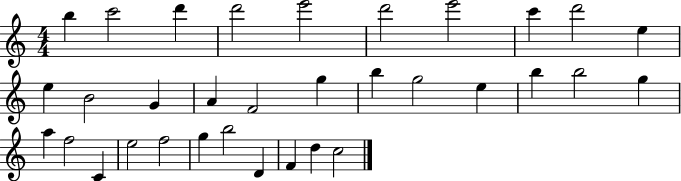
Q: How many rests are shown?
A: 0